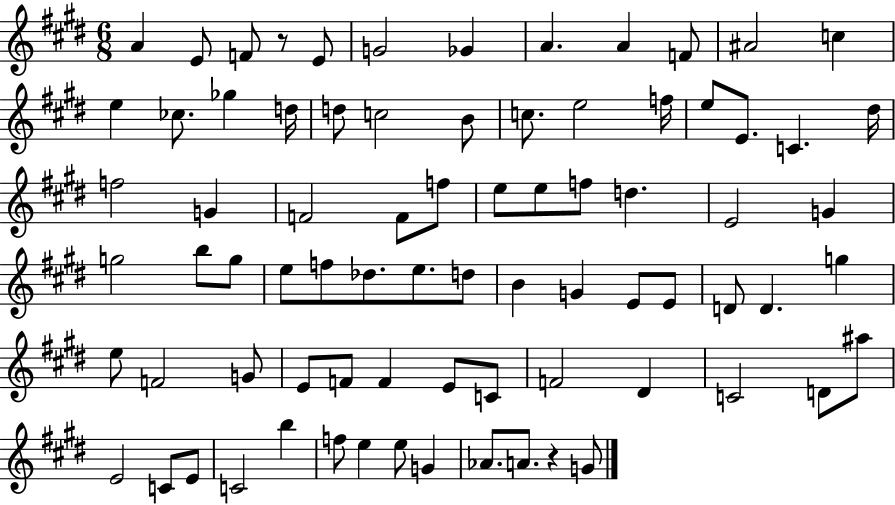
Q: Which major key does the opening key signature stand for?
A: E major